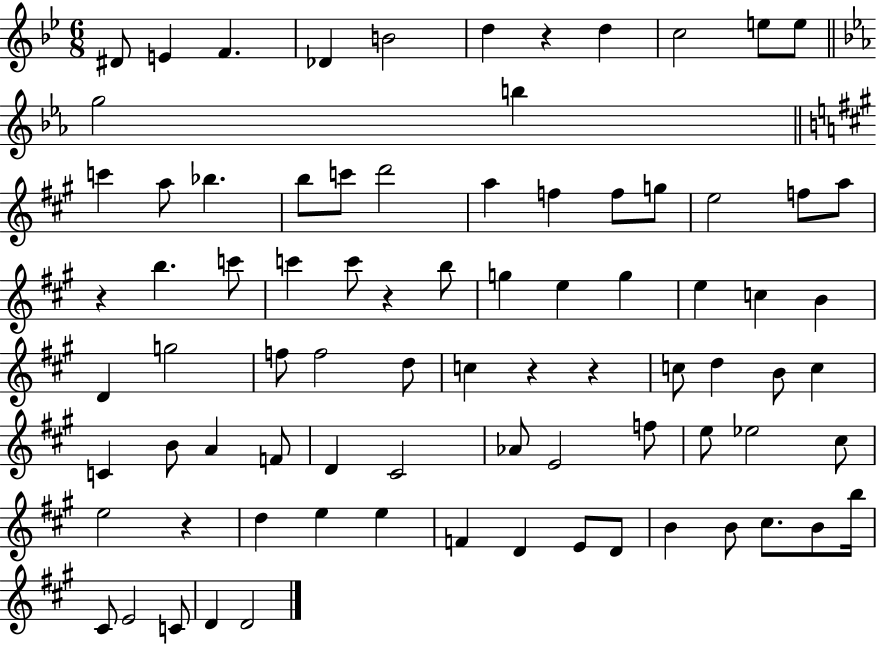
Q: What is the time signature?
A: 6/8